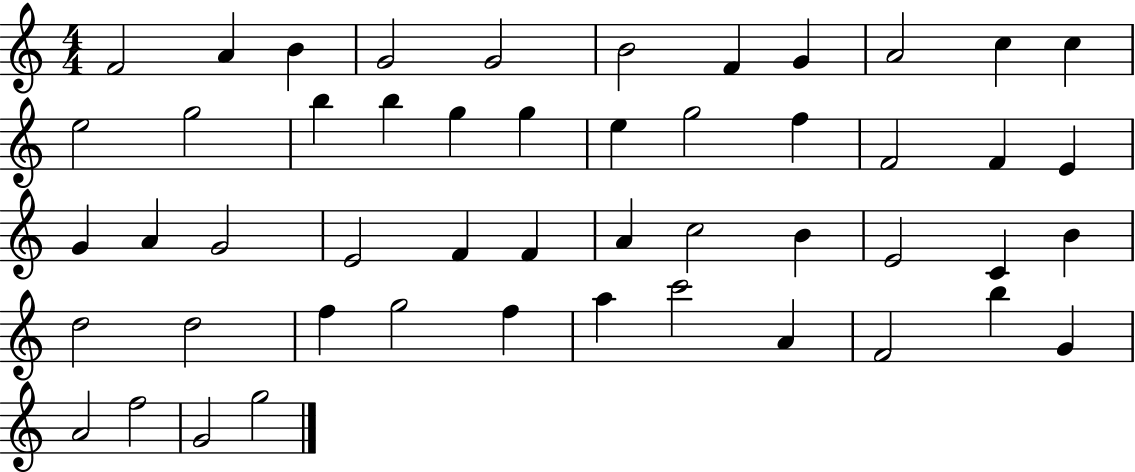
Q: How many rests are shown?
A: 0